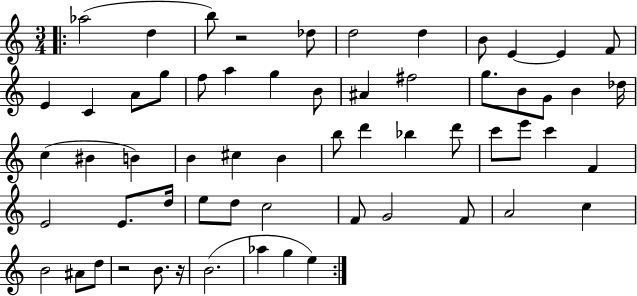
Ab5/h D5/q B5/e R/h Db5/e D5/h D5/q B4/e E4/q E4/q F4/e E4/q C4/q A4/e G5/e F5/e A5/q G5/q B4/e A#4/q F#5/h G5/e. B4/e G4/e B4/q Db5/s C5/q B#4/q B4/q B4/q C#5/q B4/q B5/e D6/q Bb5/q D6/e C6/e E6/e C6/q F4/q E4/h E4/e. D5/s E5/e D5/e C5/h F4/e G4/h F4/e A4/h C5/q B4/h A#4/e D5/e R/h B4/e. R/s B4/h. Ab5/q G5/q E5/q